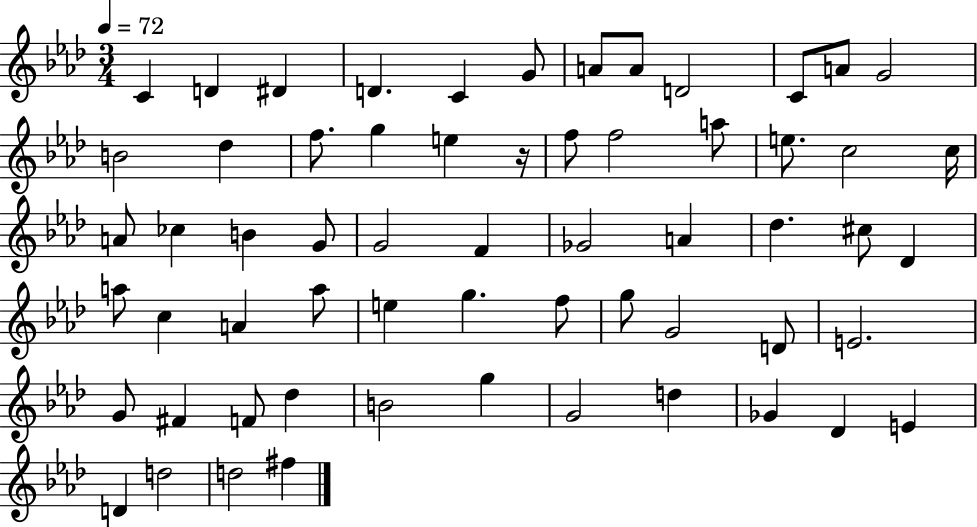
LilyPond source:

{
  \clef treble
  \numericTimeSignature
  \time 3/4
  \key aes \major
  \tempo 4 = 72
  c'4 d'4 dis'4 | d'4. c'4 g'8 | a'8 a'8 d'2 | c'8 a'8 g'2 | \break b'2 des''4 | f''8. g''4 e''4 r16 | f''8 f''2 a''8 | e''8. c''2 c''16 | \break a'8 ces''4 b'4 g'8 | g'2 f'4 | ges'2 a'4 | des''4. cis''8 des'4 | \break a''8 c''4 a'4 a''8 | e''4 g''4. f''8 | g''8 g'2 d'8 | e'2. | \break g'8 fis'4 f'8 des''4 | b'2 g''4 | g'2 d''4 | ges'4 des'4 e'4 | \break d'4 d''2 | d''2 fis''4 | \bar "|."
}